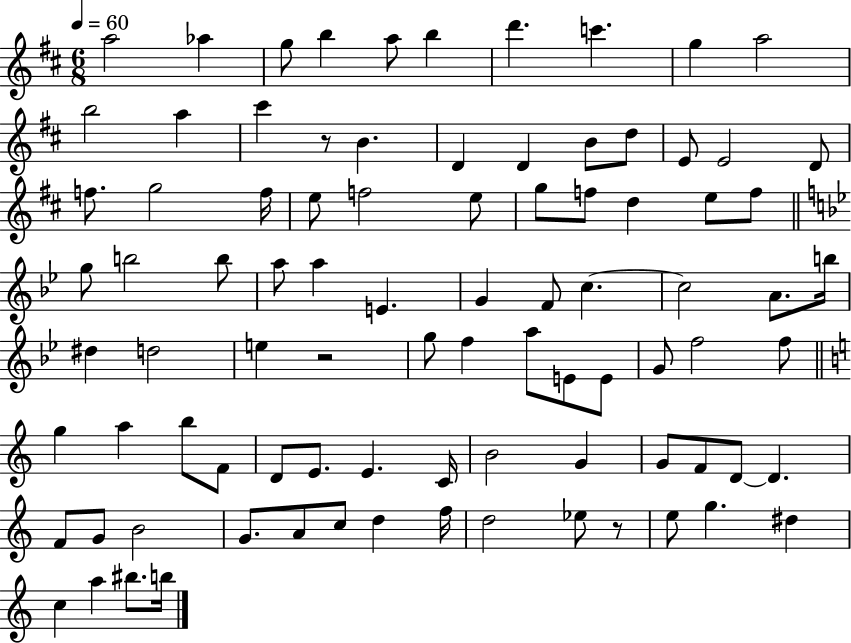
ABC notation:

X:1
T:
M:6/8
L:1/8
Q:1/4=60
K:D
a4 _a2 | g b2 a b2 | d'3 =c'3 | g2 a4 |
b4 a2 | c'2 z B3 | D2 D2 B d | E E4 D |
=f3/2 g4 =f/2 | e =f4 e | g =f d2 e =f ||
K:Gm
g =b4 =b | a a2 =E3 | G2 F c3- | c4 A3/2 =b/2 |
^d2 =d4 | =e2 z4 | g f2 a =E =E | G f4 f ||
K:C
g2 a2 b F | D E3/2 E3 C/2 | B4 G2 | G F D- D3 |
F G B4 | G3/2 A c d2 f/2 | d4 _e z | e g3 ^d2 |
c2 a2 ^b3/2 =b/2 |]